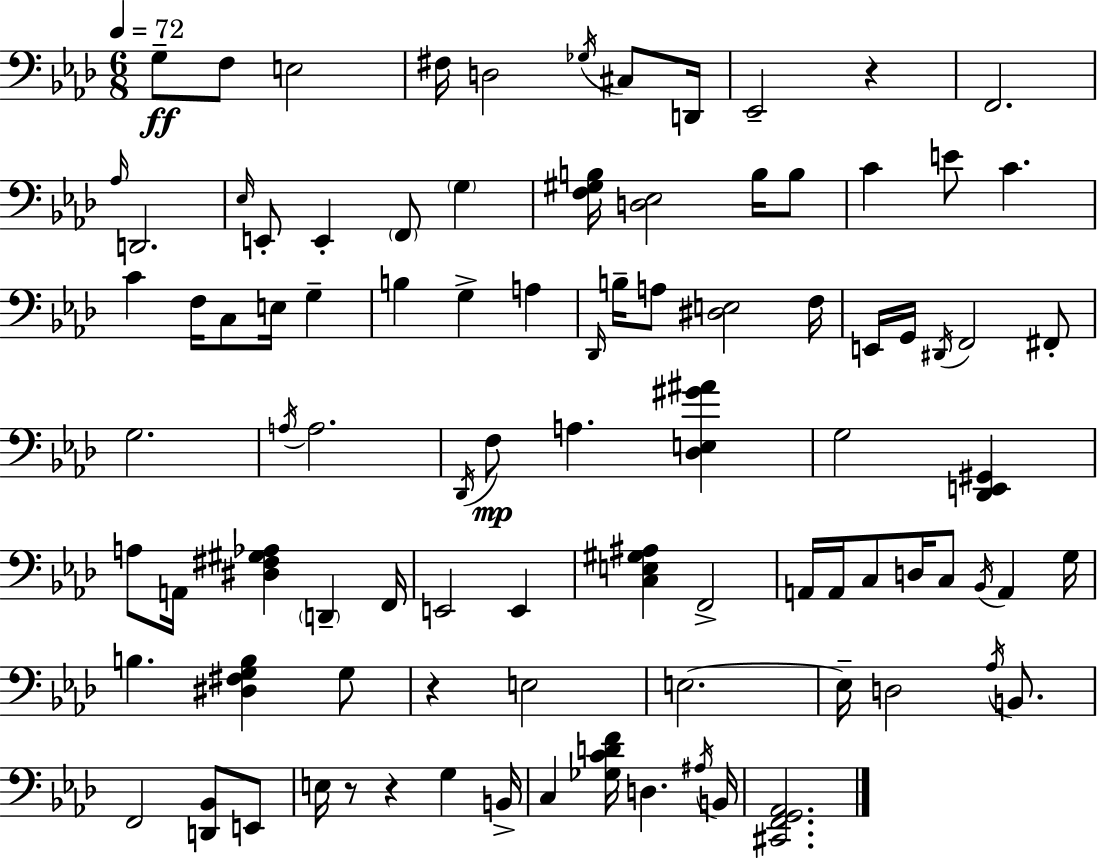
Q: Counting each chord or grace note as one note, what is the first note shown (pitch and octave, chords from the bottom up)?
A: G3